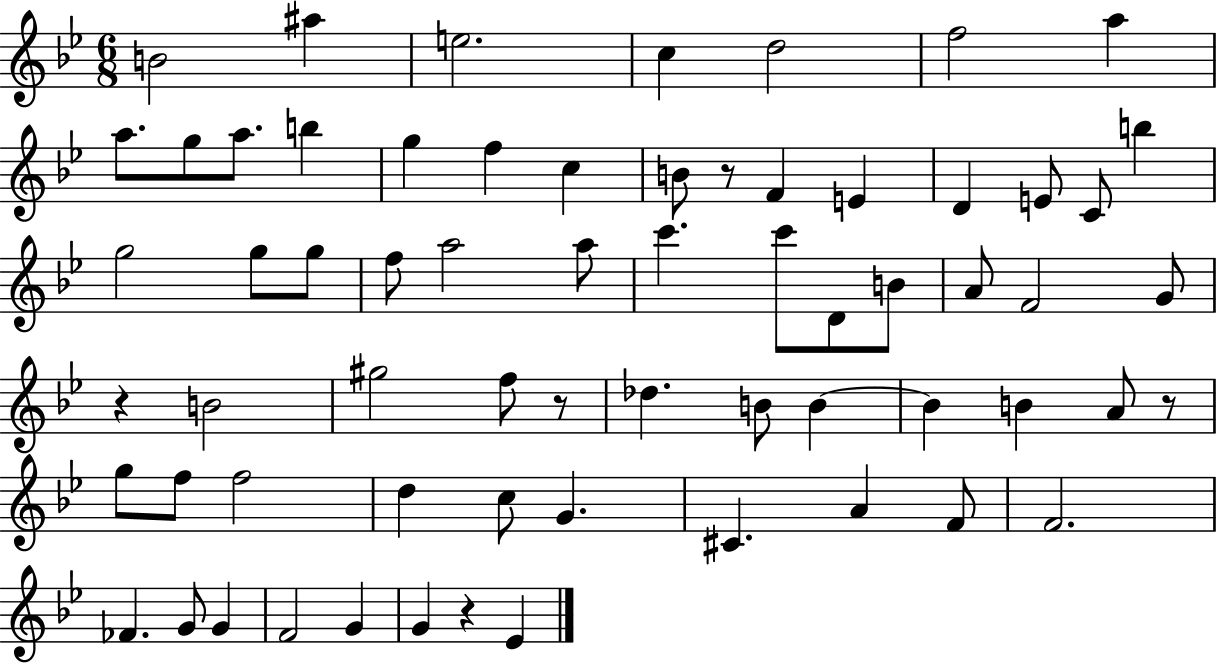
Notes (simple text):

B4/h A#5/q E5/h. C5/q D5/h F5/h A5/q A5/e. G5/e A5/e. B5/q G5/q F5/q C5/q B4/e R/e F4/q E4/q D4/q E4/e C4/e B5/q G5/h G5/e G5/e F5/e A5/h A5/e C6/q. C6/e D4/e B4/e A4/e F4/h G4/e R/q B4/h G#5/h F5/e R/e Db5/q. B4/e B4/q B4/q B4/q A4/e R/e G5/e F5/e F5/h D5/q C5/e G4/q. C#4/q. A4/q F4/e F4/h. Fb4/q. G4/e G4/q F4/h G4/q G4/q R/q Eb4/q